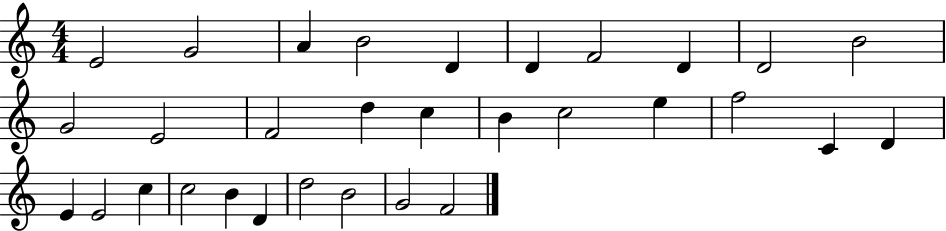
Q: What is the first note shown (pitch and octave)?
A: E4